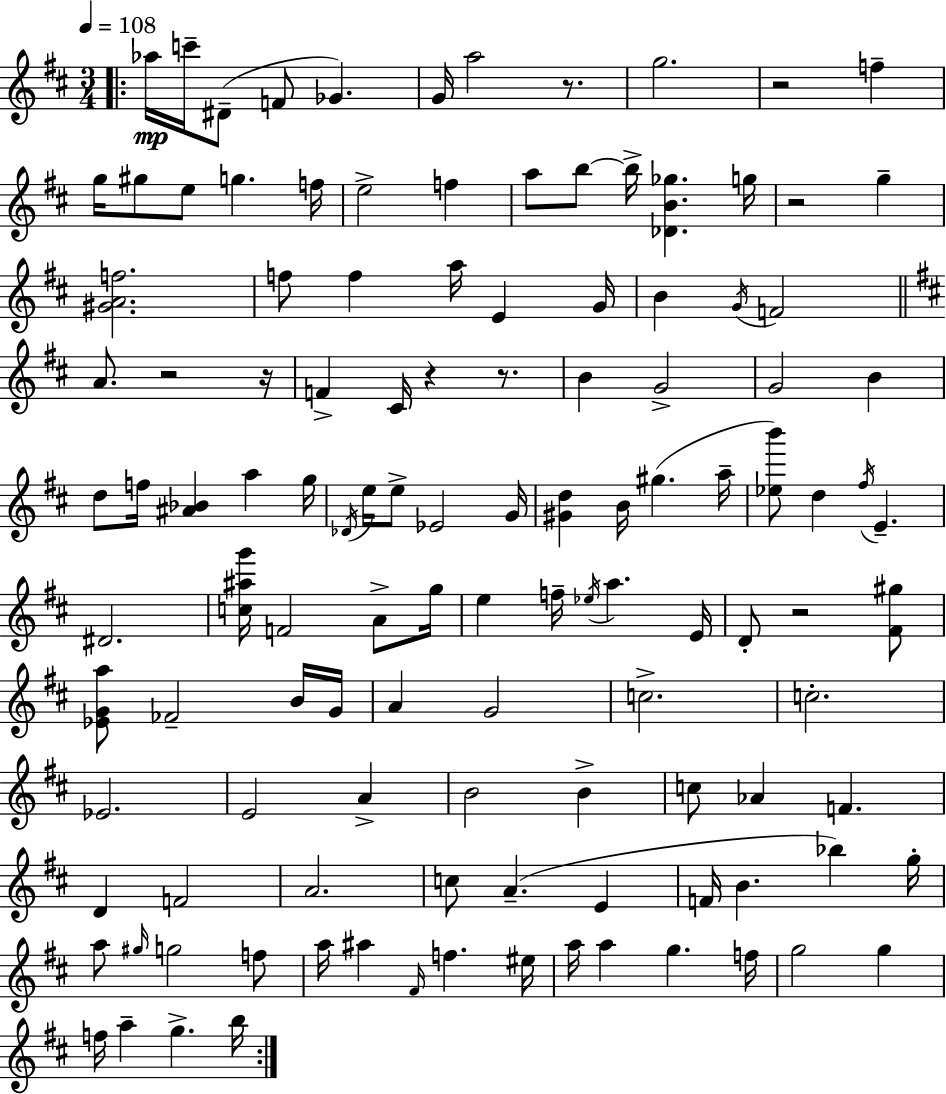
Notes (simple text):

Ab5/s C6/s D#4/e F4/e Gb4/q. G4/s A5/h R/e. G5/h. R/h F5/q G5/s G#5/e E5/e G5/q. F5/s E5/h F5/q A5/e B5/e B5/s [Db4,B4,Gb5]/q. G5/s R/h G5/q [G#4,A4,F5]/h. F5/e F5/q A5/s E4/q G4/s B4/q {G4/s} F4/h A4/e. R/h R/s F4/q C#4/s R/q R/e. B4/q G4/h G4/h B4/q D5/e F5/s [A#4,Bb4]/q A5/q G5/s {Db4/s} E5/s E5/e Eb4/h G4/s [G#4,D5]/q B4/s G#5/q. A5/s [Eb5,B6]/e D5/q {F#5/s} E4/q. D#4/h. [C5,A#5,G6]/s F4/h A4/e G5/s E5/q F5/s {Eb5/s} A5/q. E4/s D4/e R/h [F#4,G#5]/e [Eb4,G4,A5]/e Fb4/h B4/s G4/s A4/q G4/h C5/h. C5/h. Eb4/h. E4/h A4/q B4/h B4/q C5/e Ab4/q F4/q. D4/q F4/h A4/h. C5/e A4/q. E4/q F4/s B4/q. Bb5/q G5/s A5/e {G#5/s} G5/h F5/e A5/s A#5/q {F#4/s} F5/q. E#5/s A5/s A5/q G5/q. F5/s G5/h G5/q F5/s A5/q G5/q. B5/s